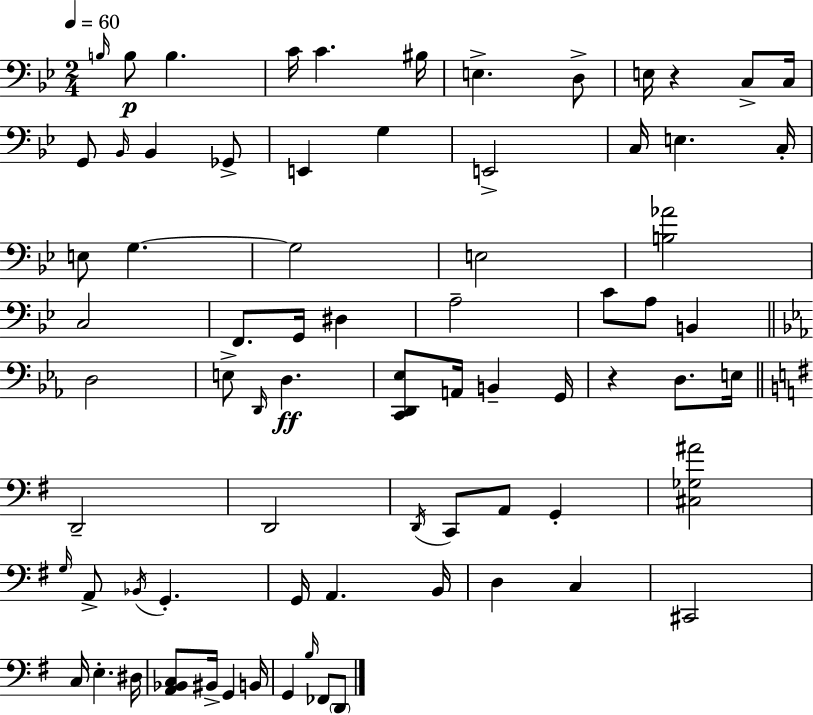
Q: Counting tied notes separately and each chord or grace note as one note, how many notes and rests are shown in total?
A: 74